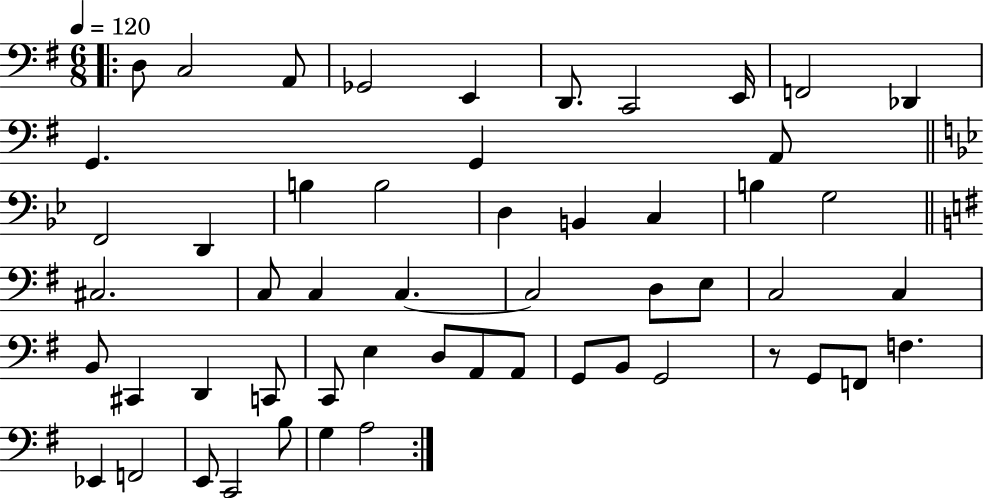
{
  \clef bass
  \numericTimeSignature
  \time 6/8
  \key g \major
  \tempo 4 = 120
  \repeat volta 2 { \bar ".|:" d8 c2 a,8 | ges,2 e,4 | d,8. c,2 e,16 | f,2 des,4 | \break g,4. g,4 a,8 | \bar "||" \break \key bes \major f,2 d,4 | b4 b2 | d4 b,4 c4 | b4 g2 | \break \bar "||" \break \key e \minor cis2. | c8 c4 c4.~ | c2 d8 e8 | c2 c4 | \break b,8 cis,4 d,4 c,8 | c,8 e4 d8 a,8 a,8 | g,8 b,8 g,2 | r8 g,8 f,8 f4. | \break ees,4 f,2 | e,8 c,2 b8 | g4 a2 | }
}